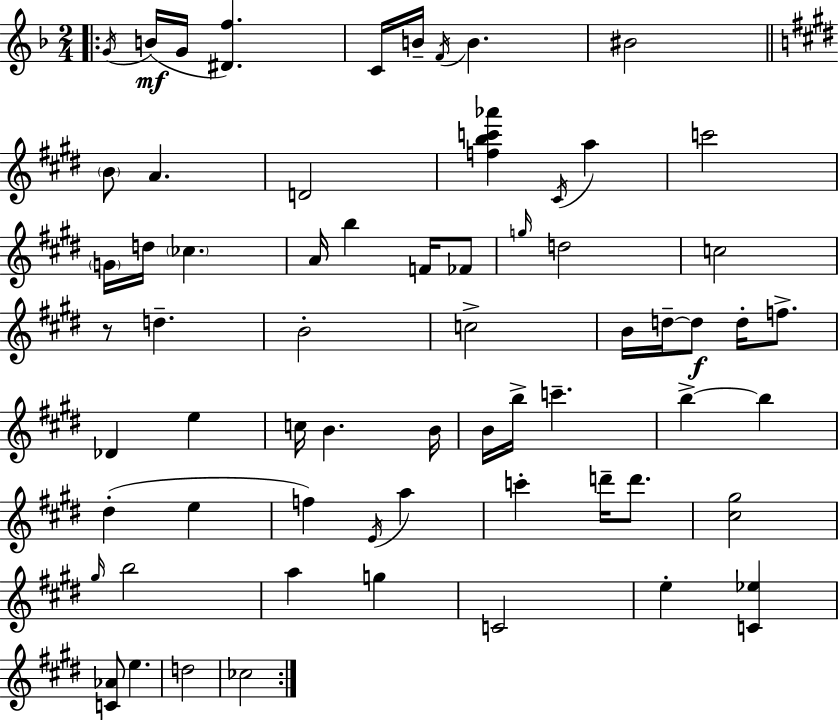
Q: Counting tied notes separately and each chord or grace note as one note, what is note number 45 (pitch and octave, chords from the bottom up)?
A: D#5